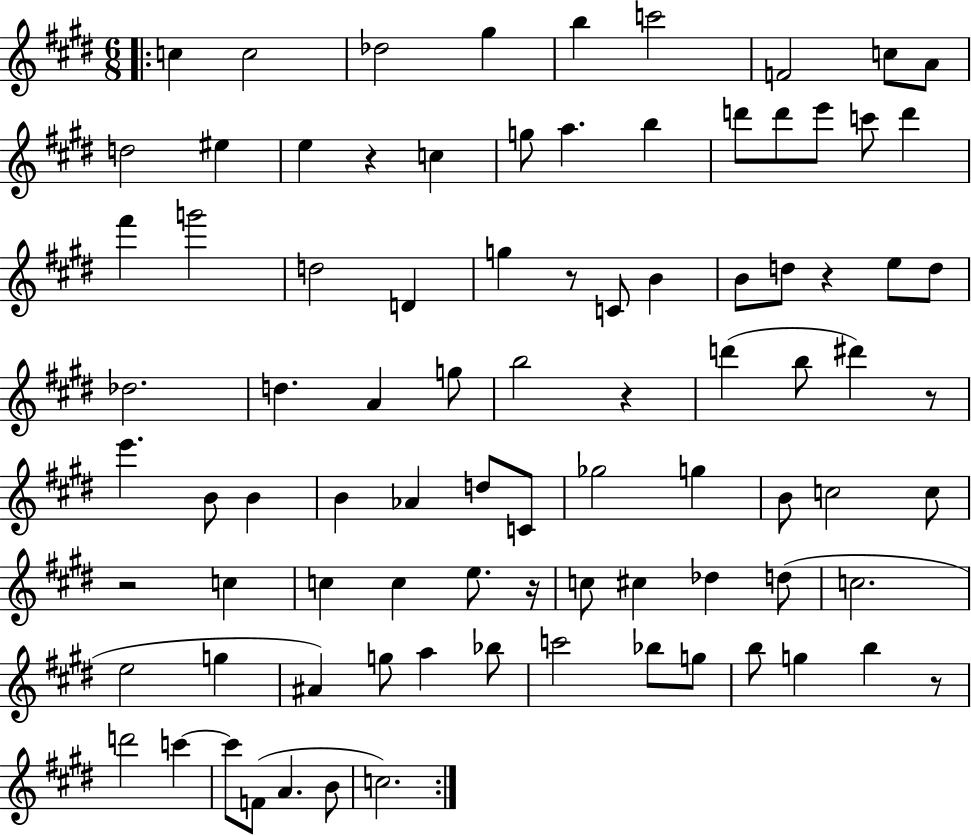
C5/q C5/h Db5/h G#5/q B5/q C6/h F4/h C5/e A4/e D5/h E#5/q E5/q R/q C5/q G5/e A5/q. B5/q D6/e D6/e E6/e C6/e D6/q F#6/q G6/h D5/h D4/q G5/q R/e C4/e B4/q B4/e D5/e R/q E5/e D5/e Db5/h. D5/q. A4/q G5/e B5/h R/q D6/q B5/e D#6/q R/e E6/q. B4/e B4/q B4/q Ab4/q D5/e C4/e Gb5/h G5/q B4/e C5/h C5/e R/h C5/q C5/q C5/q E5/e. R/s C5/e C#5/q Db5/q D5/e C5/h. E5/h G5/q A#4/q G5/e A5/q Bb5/e C6/h Bb5/e G5/e B5/e G5/q B5/q R/e D6/h C6/q C6/e F4/e A4/q. B4/e C5/h.